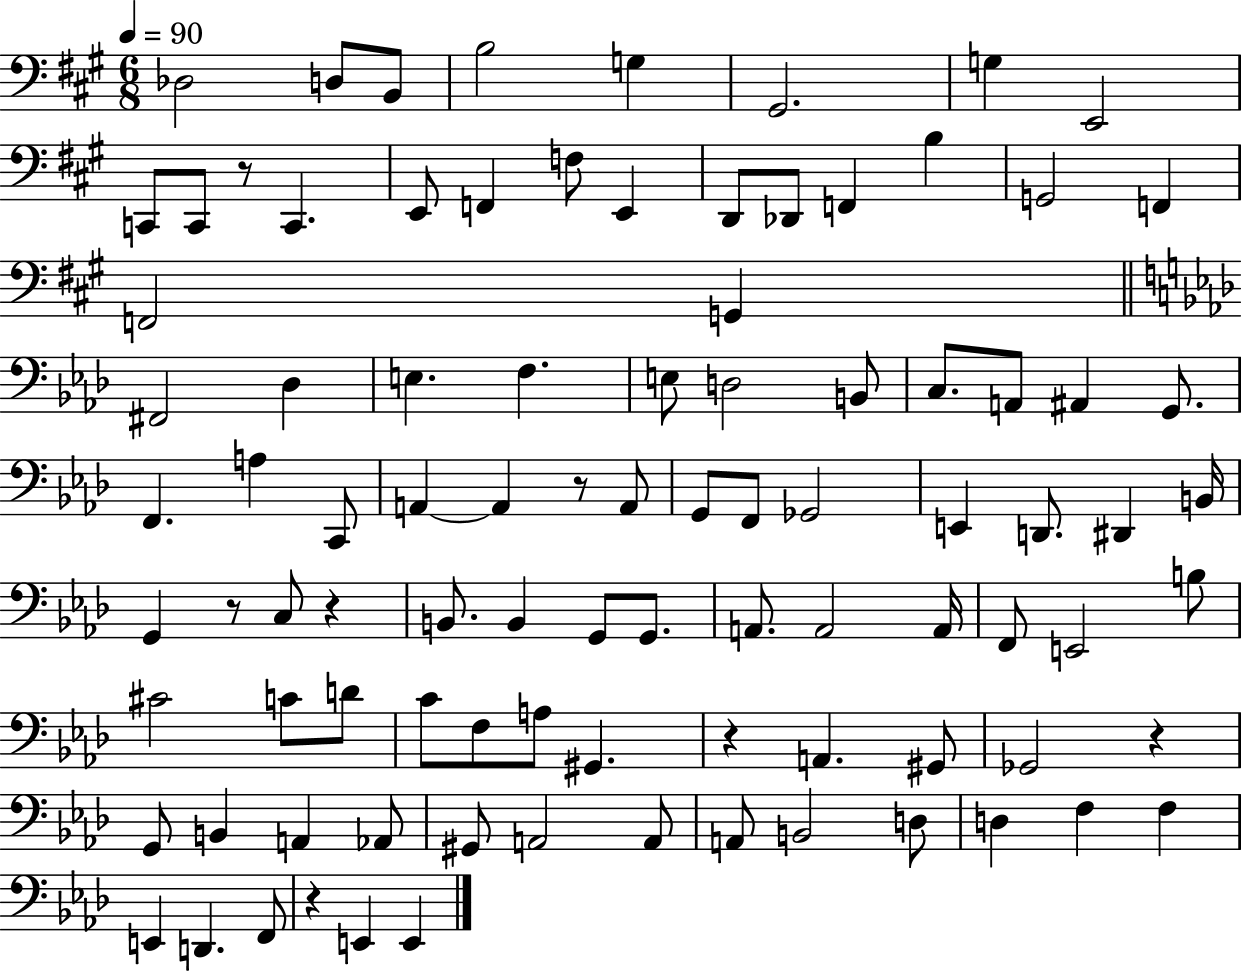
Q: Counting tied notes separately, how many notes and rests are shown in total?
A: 94